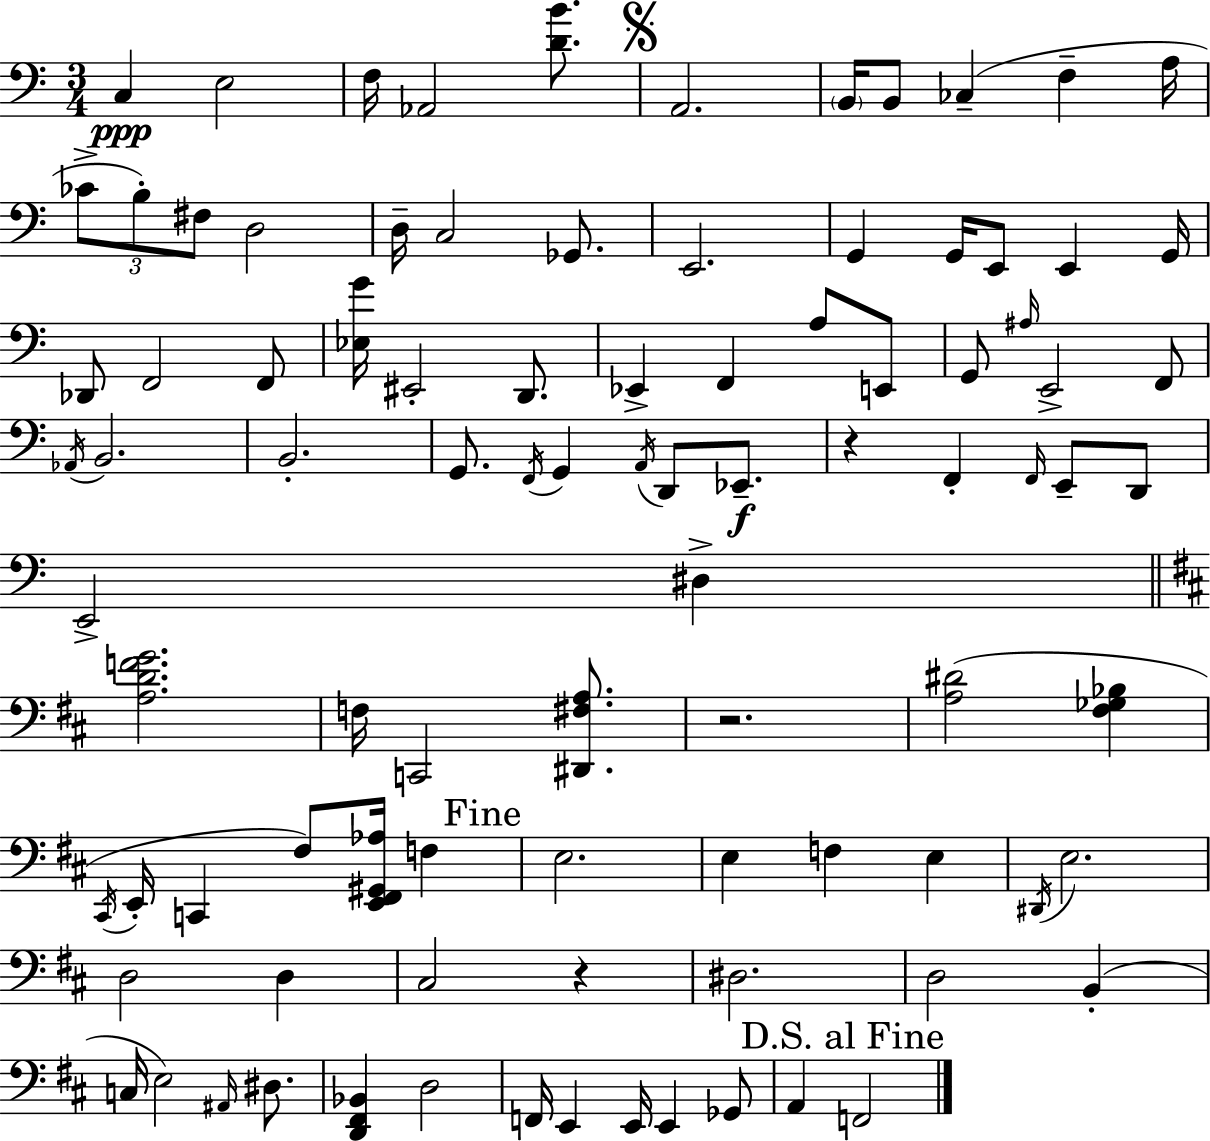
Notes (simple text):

C3/q E3/h F3/s Ab2/h [D4,B4]/e. A2/h. B2/s B2/e Cb3/q F3/q A3/s 3(Cb4/e B3/e F#3/e) D3/h D3/s C3/h Gb2/e. E2/h. G2/q G2/s E2/e E2/q G2/s Db2/e F2/h F2/e [Eb3,G4]/s E#2/h D2/e. Eb2/q F2/q A3/e E2/e G2/e {A#3/s} E2/h F2/e {Ab2/s} B2/h. B2/h. G2/e. {F2/s} G2/q {A2/s} D2/e Eb2/e. R/q F2/q {F2/s} E2/e D2/e E2/h D#3/q [A3,D4,F4,G4]/h. F3/s C2/h [D#2,F#3,A3]/e. R/h. [A3,D#4]/h [F#3,Gb3,Bb3]/q {C#2/s} E2/s C2/q F#3/e [E2,F#2,G#2,Ab3]/s F3/q E3/h. E3/q F3/q E3/q {D#2/s} E3/h. D3/h D3/q C#3/h R/q D#3/h. D3/h B2/q C3/s E3/h {A#2/s} D#3/e. [D2,F#2,Bb2]/q D3/h F2/s E2/q E2/s E2/q Gb2/e A2/q F2/h